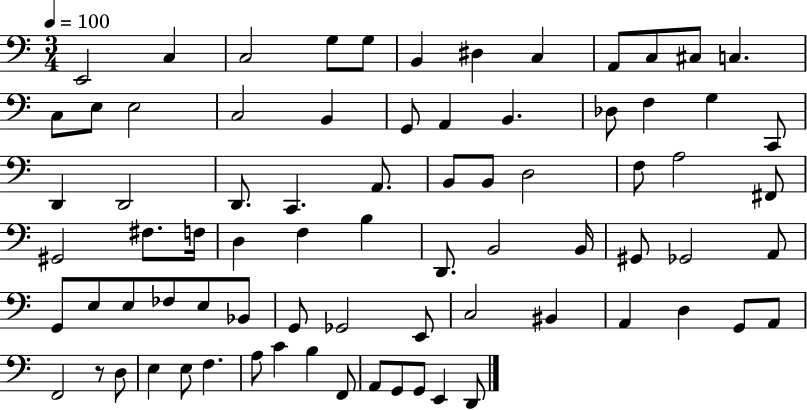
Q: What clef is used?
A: bass